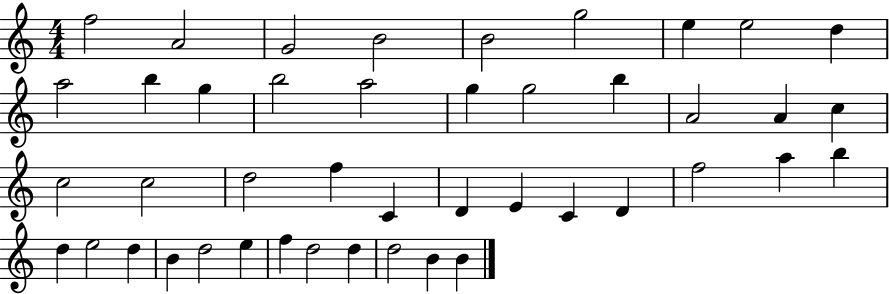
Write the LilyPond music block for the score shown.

{
  \clef treble
  \numericTimeSignature
  \time 4/4
  \key c \major
  f''2 a'2 | g'2 b'2 | b'2 g''2 | e''4 e''2 d''4 | \break a''2 b''4 g''4 | b''2 a''2 | g''4 g''2 b''4 | a'2 a'4 c''4 | \break c''2 c''2 | d''2 f''4 c'4 | d'4 e'4 c'4 d'4 | f''2 a''4 b''4 | \break d''4 e''2 d''4 | b'4 d''2 e''4 | f''4 d''2 d''4 | d''2 b'4 b'4 | \break \bar "|."
}